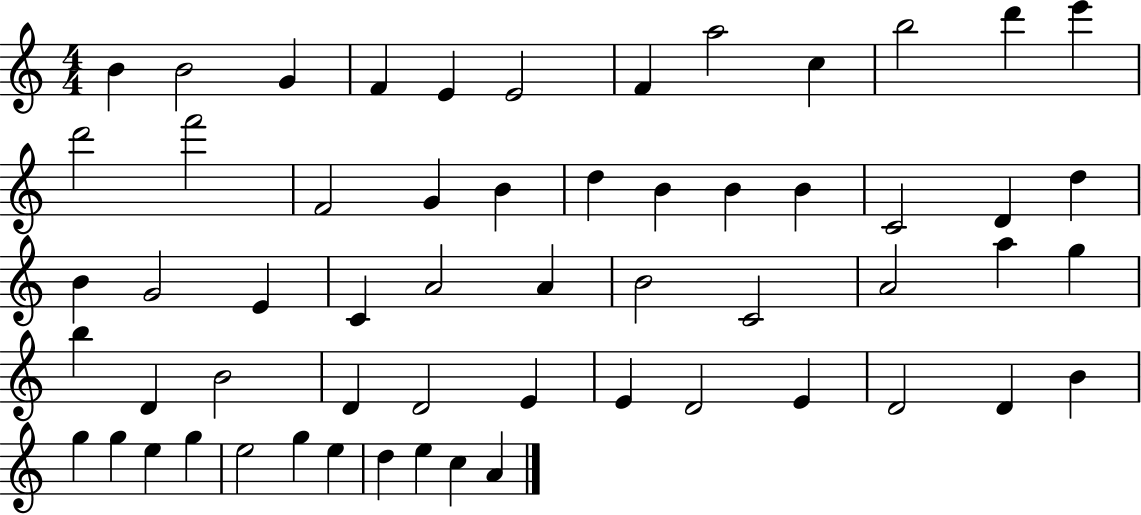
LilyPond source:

{
  \clef treble
  \numericTimeSignature
  \time 4/4
  \key c \major
  b'4 b'2 g'4 | f'4 e'4 e'2 | f'4 a''2 c''4 | b''2 d'''4 e'''4 | \break d'''2 f'''2 | f'2 g'4 b'4 | d''4 b'4 b'4 b'4 | c'2 d'4 d''4 | \break b'4 g'2 e'4 | c'4 a'2 a'4 | b'2 c'2 | a'2 a''4 g''4 | \break b''4 d'4 b'2 | d'4 d'2 e'4 | e'4 d'2 e'4 | d'2 d'4 b'4 | \break g''4 g''4 e''4 g''4 | e''2 g''4 e''4 | d''4 e''4 c''4 a'4 | \bar "|."
}